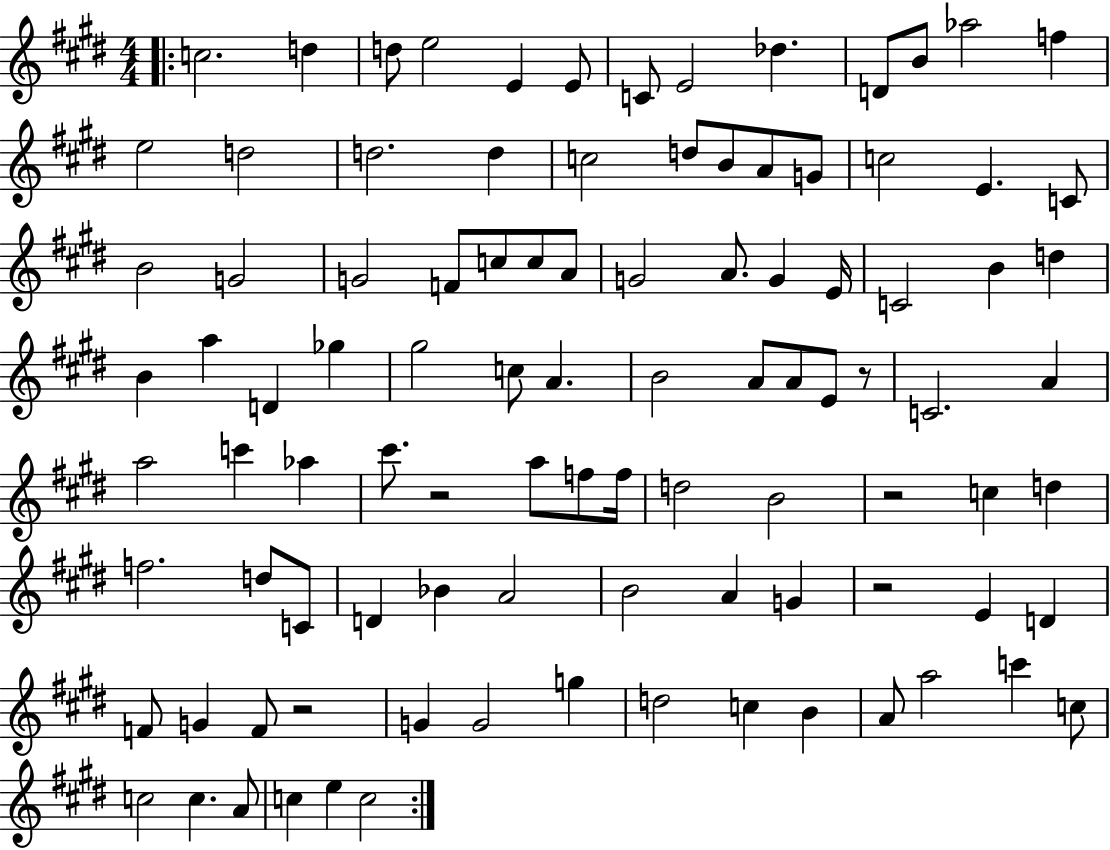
X:1
T:
M:4/4
L:1/8
K:E
|: =c6 =d2 | =d e4 E2 E | =C E4 _d3 | =D B _a4 =f2 |
e4 =d4 | =d6 =d2 | =c4 =d B A =G | =c4 E3 =C |
B4 =G4 | =G4 =F =c =c A | =G4 A3/2 =G2 E/2 | =C4 B2 =d2 |
B2 a2 =D2 _g2 | g4 =c A3 | B4 A A E z | =C6 A2 |
a4 =c'2 _a2 | c'3/2 z4 a =f =f/2 | =d4 B4 | z4 =c2 =d2 |
=f6 =d =C | =D2 _B2 A4 | B4 A2 =G2 | z4 E2 =D2 |
=F =G2 =F z4 | =G2 =G4 =g2 | =d4 =c2 B2 | A a4 =c'2 =c |
=c4 =c3 A | =c2 e2 =c4 :|